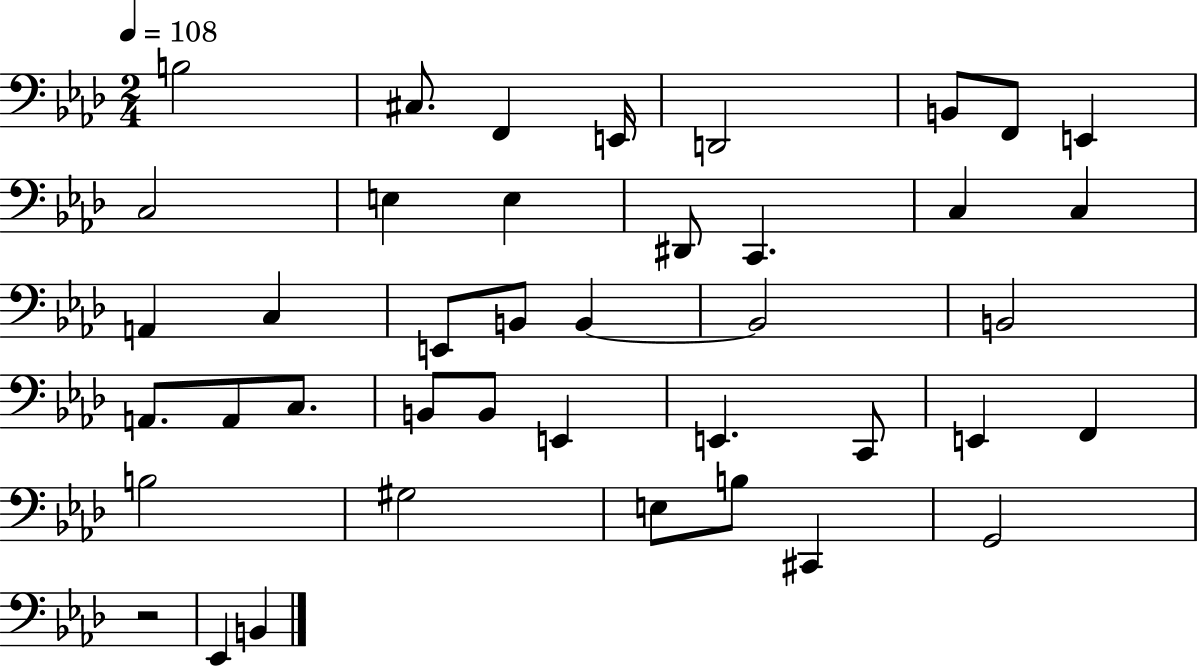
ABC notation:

X:1
T:
M:2/4
L:1/8
Q:1/4=108
K:Ab clef=bass
=B,4 | ^C,3/2 F,,2 =E,,/2 | =D,,4 | =B,, F,, =E,,2 |
C,4 | =E,2 =E,2 | ^D,, C,,3 | C,2 C,2 |
=A,,2 C,2 | =E,, =B,, =B,,2- | =B,,4 | =B,,4 |
=A,,3/2 =A,, C,3/2 | =B,, =B,, =E,,2 | =E,,3 C,, | =E,,2 F,,2 |
=B,4 | ^G,4 | =E, =B, ^C,,2 | G,,4 |
z4 | E,,2 =B,,2 |]